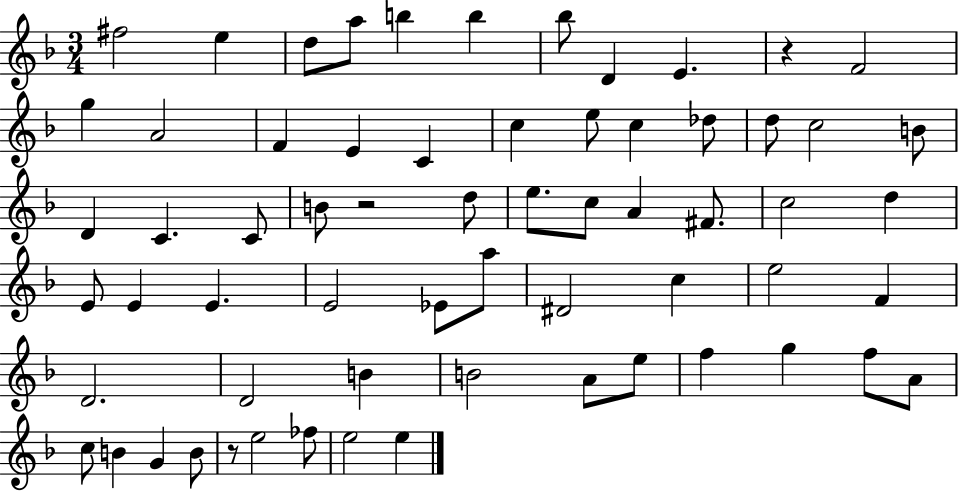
F#5/h E5/q D5/e A5/e B5/q B5/q Bb5/e D4/q E4/q. R/q F4/h G5/q A4/h F4/q E4/q C4/q C5/q E5/e C5/q Db5/e D5/e C5/h B4/e D4/q C4/q. C4/e B4/e R/h D5/e E5/e. C5/e A4/q F#4/e. C5/h D5/q E4/e E4/q E4/q. E4/h Eb4/e A5/e D#4/h C5/q E5/h F4/q D4/h. D4/h B4/q B4/h A4/e E5/e F5/q G5/q F5/e A4/e C5/e B4/q G4/q B4/e R/e E5/h Fb5/e E5/h E5/q